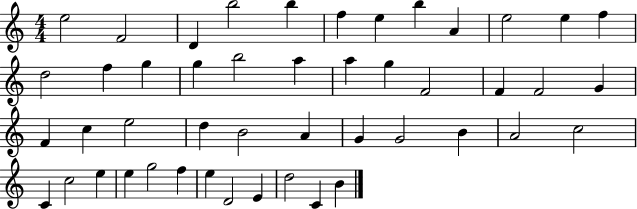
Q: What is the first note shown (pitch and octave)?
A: E5